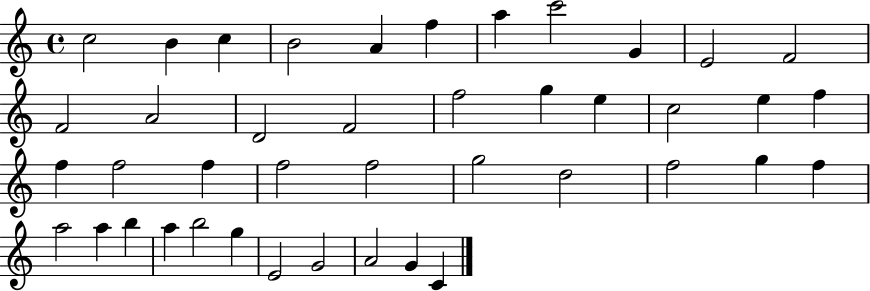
{
  \clef treble
  \time 4/4
  \defaultTimeSignature
  \key c \major
  c''2 b'4 c''4 | b'2 a'4 f''4 | a''4 c'''2 g'4 | e'2 f'2 | \break f'2 a'2 | d'2 f'2 | f''2 g''4 e''4 | c''2 e''4 f''4 | \break f''4 f''2 f''4 | f''2 f''2 | g''2 d''2 | f''2 g''4 f''4 | \break a''2 a''4 b''4 | a''4 b''2 g''4 | e'2 g'2 | a'2 g'4 c'4 | \break \bar "|."
}